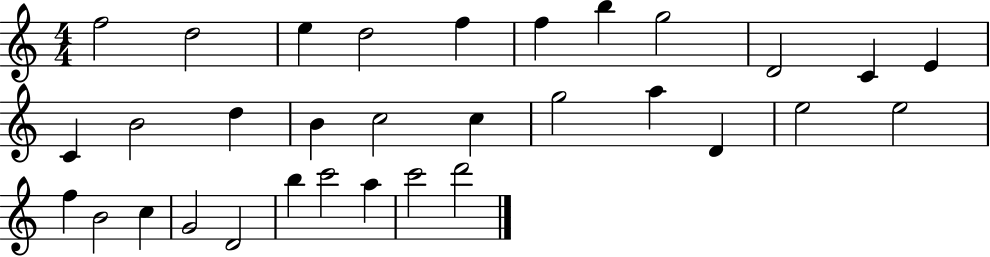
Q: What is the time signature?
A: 4/4